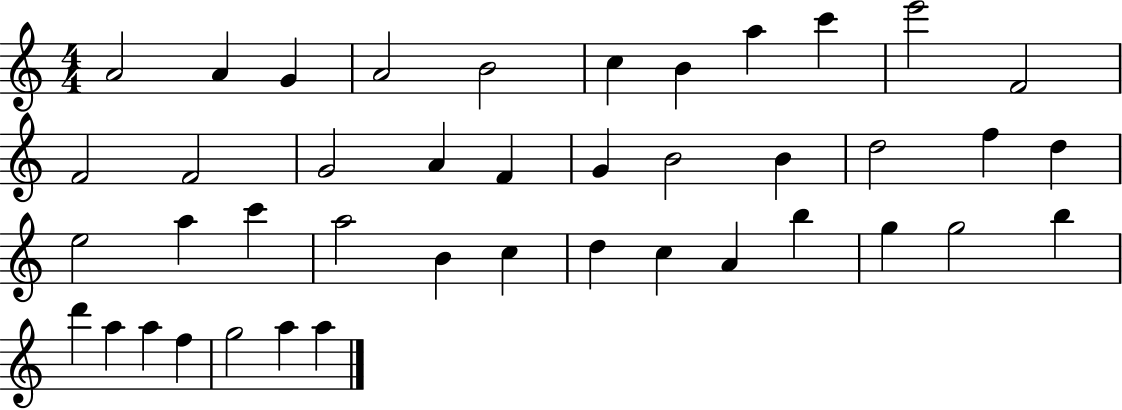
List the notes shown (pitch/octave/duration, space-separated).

A4/h A4/q G4/q A4/h B4/h C5/q B4/q A5/q C6/q E6/h F4/h F4/h F4/h G4/h A4/q F4/q G4/q B4/h B4/q D5/h F5/q D5/q E5/h A5/q C6/q A5/h B4/q C5/q D5/q C5/q A4/q B5/q G5/q G5/h B5/q D6/q A5/q A5/q F5/q G5/h A5/q A5/q